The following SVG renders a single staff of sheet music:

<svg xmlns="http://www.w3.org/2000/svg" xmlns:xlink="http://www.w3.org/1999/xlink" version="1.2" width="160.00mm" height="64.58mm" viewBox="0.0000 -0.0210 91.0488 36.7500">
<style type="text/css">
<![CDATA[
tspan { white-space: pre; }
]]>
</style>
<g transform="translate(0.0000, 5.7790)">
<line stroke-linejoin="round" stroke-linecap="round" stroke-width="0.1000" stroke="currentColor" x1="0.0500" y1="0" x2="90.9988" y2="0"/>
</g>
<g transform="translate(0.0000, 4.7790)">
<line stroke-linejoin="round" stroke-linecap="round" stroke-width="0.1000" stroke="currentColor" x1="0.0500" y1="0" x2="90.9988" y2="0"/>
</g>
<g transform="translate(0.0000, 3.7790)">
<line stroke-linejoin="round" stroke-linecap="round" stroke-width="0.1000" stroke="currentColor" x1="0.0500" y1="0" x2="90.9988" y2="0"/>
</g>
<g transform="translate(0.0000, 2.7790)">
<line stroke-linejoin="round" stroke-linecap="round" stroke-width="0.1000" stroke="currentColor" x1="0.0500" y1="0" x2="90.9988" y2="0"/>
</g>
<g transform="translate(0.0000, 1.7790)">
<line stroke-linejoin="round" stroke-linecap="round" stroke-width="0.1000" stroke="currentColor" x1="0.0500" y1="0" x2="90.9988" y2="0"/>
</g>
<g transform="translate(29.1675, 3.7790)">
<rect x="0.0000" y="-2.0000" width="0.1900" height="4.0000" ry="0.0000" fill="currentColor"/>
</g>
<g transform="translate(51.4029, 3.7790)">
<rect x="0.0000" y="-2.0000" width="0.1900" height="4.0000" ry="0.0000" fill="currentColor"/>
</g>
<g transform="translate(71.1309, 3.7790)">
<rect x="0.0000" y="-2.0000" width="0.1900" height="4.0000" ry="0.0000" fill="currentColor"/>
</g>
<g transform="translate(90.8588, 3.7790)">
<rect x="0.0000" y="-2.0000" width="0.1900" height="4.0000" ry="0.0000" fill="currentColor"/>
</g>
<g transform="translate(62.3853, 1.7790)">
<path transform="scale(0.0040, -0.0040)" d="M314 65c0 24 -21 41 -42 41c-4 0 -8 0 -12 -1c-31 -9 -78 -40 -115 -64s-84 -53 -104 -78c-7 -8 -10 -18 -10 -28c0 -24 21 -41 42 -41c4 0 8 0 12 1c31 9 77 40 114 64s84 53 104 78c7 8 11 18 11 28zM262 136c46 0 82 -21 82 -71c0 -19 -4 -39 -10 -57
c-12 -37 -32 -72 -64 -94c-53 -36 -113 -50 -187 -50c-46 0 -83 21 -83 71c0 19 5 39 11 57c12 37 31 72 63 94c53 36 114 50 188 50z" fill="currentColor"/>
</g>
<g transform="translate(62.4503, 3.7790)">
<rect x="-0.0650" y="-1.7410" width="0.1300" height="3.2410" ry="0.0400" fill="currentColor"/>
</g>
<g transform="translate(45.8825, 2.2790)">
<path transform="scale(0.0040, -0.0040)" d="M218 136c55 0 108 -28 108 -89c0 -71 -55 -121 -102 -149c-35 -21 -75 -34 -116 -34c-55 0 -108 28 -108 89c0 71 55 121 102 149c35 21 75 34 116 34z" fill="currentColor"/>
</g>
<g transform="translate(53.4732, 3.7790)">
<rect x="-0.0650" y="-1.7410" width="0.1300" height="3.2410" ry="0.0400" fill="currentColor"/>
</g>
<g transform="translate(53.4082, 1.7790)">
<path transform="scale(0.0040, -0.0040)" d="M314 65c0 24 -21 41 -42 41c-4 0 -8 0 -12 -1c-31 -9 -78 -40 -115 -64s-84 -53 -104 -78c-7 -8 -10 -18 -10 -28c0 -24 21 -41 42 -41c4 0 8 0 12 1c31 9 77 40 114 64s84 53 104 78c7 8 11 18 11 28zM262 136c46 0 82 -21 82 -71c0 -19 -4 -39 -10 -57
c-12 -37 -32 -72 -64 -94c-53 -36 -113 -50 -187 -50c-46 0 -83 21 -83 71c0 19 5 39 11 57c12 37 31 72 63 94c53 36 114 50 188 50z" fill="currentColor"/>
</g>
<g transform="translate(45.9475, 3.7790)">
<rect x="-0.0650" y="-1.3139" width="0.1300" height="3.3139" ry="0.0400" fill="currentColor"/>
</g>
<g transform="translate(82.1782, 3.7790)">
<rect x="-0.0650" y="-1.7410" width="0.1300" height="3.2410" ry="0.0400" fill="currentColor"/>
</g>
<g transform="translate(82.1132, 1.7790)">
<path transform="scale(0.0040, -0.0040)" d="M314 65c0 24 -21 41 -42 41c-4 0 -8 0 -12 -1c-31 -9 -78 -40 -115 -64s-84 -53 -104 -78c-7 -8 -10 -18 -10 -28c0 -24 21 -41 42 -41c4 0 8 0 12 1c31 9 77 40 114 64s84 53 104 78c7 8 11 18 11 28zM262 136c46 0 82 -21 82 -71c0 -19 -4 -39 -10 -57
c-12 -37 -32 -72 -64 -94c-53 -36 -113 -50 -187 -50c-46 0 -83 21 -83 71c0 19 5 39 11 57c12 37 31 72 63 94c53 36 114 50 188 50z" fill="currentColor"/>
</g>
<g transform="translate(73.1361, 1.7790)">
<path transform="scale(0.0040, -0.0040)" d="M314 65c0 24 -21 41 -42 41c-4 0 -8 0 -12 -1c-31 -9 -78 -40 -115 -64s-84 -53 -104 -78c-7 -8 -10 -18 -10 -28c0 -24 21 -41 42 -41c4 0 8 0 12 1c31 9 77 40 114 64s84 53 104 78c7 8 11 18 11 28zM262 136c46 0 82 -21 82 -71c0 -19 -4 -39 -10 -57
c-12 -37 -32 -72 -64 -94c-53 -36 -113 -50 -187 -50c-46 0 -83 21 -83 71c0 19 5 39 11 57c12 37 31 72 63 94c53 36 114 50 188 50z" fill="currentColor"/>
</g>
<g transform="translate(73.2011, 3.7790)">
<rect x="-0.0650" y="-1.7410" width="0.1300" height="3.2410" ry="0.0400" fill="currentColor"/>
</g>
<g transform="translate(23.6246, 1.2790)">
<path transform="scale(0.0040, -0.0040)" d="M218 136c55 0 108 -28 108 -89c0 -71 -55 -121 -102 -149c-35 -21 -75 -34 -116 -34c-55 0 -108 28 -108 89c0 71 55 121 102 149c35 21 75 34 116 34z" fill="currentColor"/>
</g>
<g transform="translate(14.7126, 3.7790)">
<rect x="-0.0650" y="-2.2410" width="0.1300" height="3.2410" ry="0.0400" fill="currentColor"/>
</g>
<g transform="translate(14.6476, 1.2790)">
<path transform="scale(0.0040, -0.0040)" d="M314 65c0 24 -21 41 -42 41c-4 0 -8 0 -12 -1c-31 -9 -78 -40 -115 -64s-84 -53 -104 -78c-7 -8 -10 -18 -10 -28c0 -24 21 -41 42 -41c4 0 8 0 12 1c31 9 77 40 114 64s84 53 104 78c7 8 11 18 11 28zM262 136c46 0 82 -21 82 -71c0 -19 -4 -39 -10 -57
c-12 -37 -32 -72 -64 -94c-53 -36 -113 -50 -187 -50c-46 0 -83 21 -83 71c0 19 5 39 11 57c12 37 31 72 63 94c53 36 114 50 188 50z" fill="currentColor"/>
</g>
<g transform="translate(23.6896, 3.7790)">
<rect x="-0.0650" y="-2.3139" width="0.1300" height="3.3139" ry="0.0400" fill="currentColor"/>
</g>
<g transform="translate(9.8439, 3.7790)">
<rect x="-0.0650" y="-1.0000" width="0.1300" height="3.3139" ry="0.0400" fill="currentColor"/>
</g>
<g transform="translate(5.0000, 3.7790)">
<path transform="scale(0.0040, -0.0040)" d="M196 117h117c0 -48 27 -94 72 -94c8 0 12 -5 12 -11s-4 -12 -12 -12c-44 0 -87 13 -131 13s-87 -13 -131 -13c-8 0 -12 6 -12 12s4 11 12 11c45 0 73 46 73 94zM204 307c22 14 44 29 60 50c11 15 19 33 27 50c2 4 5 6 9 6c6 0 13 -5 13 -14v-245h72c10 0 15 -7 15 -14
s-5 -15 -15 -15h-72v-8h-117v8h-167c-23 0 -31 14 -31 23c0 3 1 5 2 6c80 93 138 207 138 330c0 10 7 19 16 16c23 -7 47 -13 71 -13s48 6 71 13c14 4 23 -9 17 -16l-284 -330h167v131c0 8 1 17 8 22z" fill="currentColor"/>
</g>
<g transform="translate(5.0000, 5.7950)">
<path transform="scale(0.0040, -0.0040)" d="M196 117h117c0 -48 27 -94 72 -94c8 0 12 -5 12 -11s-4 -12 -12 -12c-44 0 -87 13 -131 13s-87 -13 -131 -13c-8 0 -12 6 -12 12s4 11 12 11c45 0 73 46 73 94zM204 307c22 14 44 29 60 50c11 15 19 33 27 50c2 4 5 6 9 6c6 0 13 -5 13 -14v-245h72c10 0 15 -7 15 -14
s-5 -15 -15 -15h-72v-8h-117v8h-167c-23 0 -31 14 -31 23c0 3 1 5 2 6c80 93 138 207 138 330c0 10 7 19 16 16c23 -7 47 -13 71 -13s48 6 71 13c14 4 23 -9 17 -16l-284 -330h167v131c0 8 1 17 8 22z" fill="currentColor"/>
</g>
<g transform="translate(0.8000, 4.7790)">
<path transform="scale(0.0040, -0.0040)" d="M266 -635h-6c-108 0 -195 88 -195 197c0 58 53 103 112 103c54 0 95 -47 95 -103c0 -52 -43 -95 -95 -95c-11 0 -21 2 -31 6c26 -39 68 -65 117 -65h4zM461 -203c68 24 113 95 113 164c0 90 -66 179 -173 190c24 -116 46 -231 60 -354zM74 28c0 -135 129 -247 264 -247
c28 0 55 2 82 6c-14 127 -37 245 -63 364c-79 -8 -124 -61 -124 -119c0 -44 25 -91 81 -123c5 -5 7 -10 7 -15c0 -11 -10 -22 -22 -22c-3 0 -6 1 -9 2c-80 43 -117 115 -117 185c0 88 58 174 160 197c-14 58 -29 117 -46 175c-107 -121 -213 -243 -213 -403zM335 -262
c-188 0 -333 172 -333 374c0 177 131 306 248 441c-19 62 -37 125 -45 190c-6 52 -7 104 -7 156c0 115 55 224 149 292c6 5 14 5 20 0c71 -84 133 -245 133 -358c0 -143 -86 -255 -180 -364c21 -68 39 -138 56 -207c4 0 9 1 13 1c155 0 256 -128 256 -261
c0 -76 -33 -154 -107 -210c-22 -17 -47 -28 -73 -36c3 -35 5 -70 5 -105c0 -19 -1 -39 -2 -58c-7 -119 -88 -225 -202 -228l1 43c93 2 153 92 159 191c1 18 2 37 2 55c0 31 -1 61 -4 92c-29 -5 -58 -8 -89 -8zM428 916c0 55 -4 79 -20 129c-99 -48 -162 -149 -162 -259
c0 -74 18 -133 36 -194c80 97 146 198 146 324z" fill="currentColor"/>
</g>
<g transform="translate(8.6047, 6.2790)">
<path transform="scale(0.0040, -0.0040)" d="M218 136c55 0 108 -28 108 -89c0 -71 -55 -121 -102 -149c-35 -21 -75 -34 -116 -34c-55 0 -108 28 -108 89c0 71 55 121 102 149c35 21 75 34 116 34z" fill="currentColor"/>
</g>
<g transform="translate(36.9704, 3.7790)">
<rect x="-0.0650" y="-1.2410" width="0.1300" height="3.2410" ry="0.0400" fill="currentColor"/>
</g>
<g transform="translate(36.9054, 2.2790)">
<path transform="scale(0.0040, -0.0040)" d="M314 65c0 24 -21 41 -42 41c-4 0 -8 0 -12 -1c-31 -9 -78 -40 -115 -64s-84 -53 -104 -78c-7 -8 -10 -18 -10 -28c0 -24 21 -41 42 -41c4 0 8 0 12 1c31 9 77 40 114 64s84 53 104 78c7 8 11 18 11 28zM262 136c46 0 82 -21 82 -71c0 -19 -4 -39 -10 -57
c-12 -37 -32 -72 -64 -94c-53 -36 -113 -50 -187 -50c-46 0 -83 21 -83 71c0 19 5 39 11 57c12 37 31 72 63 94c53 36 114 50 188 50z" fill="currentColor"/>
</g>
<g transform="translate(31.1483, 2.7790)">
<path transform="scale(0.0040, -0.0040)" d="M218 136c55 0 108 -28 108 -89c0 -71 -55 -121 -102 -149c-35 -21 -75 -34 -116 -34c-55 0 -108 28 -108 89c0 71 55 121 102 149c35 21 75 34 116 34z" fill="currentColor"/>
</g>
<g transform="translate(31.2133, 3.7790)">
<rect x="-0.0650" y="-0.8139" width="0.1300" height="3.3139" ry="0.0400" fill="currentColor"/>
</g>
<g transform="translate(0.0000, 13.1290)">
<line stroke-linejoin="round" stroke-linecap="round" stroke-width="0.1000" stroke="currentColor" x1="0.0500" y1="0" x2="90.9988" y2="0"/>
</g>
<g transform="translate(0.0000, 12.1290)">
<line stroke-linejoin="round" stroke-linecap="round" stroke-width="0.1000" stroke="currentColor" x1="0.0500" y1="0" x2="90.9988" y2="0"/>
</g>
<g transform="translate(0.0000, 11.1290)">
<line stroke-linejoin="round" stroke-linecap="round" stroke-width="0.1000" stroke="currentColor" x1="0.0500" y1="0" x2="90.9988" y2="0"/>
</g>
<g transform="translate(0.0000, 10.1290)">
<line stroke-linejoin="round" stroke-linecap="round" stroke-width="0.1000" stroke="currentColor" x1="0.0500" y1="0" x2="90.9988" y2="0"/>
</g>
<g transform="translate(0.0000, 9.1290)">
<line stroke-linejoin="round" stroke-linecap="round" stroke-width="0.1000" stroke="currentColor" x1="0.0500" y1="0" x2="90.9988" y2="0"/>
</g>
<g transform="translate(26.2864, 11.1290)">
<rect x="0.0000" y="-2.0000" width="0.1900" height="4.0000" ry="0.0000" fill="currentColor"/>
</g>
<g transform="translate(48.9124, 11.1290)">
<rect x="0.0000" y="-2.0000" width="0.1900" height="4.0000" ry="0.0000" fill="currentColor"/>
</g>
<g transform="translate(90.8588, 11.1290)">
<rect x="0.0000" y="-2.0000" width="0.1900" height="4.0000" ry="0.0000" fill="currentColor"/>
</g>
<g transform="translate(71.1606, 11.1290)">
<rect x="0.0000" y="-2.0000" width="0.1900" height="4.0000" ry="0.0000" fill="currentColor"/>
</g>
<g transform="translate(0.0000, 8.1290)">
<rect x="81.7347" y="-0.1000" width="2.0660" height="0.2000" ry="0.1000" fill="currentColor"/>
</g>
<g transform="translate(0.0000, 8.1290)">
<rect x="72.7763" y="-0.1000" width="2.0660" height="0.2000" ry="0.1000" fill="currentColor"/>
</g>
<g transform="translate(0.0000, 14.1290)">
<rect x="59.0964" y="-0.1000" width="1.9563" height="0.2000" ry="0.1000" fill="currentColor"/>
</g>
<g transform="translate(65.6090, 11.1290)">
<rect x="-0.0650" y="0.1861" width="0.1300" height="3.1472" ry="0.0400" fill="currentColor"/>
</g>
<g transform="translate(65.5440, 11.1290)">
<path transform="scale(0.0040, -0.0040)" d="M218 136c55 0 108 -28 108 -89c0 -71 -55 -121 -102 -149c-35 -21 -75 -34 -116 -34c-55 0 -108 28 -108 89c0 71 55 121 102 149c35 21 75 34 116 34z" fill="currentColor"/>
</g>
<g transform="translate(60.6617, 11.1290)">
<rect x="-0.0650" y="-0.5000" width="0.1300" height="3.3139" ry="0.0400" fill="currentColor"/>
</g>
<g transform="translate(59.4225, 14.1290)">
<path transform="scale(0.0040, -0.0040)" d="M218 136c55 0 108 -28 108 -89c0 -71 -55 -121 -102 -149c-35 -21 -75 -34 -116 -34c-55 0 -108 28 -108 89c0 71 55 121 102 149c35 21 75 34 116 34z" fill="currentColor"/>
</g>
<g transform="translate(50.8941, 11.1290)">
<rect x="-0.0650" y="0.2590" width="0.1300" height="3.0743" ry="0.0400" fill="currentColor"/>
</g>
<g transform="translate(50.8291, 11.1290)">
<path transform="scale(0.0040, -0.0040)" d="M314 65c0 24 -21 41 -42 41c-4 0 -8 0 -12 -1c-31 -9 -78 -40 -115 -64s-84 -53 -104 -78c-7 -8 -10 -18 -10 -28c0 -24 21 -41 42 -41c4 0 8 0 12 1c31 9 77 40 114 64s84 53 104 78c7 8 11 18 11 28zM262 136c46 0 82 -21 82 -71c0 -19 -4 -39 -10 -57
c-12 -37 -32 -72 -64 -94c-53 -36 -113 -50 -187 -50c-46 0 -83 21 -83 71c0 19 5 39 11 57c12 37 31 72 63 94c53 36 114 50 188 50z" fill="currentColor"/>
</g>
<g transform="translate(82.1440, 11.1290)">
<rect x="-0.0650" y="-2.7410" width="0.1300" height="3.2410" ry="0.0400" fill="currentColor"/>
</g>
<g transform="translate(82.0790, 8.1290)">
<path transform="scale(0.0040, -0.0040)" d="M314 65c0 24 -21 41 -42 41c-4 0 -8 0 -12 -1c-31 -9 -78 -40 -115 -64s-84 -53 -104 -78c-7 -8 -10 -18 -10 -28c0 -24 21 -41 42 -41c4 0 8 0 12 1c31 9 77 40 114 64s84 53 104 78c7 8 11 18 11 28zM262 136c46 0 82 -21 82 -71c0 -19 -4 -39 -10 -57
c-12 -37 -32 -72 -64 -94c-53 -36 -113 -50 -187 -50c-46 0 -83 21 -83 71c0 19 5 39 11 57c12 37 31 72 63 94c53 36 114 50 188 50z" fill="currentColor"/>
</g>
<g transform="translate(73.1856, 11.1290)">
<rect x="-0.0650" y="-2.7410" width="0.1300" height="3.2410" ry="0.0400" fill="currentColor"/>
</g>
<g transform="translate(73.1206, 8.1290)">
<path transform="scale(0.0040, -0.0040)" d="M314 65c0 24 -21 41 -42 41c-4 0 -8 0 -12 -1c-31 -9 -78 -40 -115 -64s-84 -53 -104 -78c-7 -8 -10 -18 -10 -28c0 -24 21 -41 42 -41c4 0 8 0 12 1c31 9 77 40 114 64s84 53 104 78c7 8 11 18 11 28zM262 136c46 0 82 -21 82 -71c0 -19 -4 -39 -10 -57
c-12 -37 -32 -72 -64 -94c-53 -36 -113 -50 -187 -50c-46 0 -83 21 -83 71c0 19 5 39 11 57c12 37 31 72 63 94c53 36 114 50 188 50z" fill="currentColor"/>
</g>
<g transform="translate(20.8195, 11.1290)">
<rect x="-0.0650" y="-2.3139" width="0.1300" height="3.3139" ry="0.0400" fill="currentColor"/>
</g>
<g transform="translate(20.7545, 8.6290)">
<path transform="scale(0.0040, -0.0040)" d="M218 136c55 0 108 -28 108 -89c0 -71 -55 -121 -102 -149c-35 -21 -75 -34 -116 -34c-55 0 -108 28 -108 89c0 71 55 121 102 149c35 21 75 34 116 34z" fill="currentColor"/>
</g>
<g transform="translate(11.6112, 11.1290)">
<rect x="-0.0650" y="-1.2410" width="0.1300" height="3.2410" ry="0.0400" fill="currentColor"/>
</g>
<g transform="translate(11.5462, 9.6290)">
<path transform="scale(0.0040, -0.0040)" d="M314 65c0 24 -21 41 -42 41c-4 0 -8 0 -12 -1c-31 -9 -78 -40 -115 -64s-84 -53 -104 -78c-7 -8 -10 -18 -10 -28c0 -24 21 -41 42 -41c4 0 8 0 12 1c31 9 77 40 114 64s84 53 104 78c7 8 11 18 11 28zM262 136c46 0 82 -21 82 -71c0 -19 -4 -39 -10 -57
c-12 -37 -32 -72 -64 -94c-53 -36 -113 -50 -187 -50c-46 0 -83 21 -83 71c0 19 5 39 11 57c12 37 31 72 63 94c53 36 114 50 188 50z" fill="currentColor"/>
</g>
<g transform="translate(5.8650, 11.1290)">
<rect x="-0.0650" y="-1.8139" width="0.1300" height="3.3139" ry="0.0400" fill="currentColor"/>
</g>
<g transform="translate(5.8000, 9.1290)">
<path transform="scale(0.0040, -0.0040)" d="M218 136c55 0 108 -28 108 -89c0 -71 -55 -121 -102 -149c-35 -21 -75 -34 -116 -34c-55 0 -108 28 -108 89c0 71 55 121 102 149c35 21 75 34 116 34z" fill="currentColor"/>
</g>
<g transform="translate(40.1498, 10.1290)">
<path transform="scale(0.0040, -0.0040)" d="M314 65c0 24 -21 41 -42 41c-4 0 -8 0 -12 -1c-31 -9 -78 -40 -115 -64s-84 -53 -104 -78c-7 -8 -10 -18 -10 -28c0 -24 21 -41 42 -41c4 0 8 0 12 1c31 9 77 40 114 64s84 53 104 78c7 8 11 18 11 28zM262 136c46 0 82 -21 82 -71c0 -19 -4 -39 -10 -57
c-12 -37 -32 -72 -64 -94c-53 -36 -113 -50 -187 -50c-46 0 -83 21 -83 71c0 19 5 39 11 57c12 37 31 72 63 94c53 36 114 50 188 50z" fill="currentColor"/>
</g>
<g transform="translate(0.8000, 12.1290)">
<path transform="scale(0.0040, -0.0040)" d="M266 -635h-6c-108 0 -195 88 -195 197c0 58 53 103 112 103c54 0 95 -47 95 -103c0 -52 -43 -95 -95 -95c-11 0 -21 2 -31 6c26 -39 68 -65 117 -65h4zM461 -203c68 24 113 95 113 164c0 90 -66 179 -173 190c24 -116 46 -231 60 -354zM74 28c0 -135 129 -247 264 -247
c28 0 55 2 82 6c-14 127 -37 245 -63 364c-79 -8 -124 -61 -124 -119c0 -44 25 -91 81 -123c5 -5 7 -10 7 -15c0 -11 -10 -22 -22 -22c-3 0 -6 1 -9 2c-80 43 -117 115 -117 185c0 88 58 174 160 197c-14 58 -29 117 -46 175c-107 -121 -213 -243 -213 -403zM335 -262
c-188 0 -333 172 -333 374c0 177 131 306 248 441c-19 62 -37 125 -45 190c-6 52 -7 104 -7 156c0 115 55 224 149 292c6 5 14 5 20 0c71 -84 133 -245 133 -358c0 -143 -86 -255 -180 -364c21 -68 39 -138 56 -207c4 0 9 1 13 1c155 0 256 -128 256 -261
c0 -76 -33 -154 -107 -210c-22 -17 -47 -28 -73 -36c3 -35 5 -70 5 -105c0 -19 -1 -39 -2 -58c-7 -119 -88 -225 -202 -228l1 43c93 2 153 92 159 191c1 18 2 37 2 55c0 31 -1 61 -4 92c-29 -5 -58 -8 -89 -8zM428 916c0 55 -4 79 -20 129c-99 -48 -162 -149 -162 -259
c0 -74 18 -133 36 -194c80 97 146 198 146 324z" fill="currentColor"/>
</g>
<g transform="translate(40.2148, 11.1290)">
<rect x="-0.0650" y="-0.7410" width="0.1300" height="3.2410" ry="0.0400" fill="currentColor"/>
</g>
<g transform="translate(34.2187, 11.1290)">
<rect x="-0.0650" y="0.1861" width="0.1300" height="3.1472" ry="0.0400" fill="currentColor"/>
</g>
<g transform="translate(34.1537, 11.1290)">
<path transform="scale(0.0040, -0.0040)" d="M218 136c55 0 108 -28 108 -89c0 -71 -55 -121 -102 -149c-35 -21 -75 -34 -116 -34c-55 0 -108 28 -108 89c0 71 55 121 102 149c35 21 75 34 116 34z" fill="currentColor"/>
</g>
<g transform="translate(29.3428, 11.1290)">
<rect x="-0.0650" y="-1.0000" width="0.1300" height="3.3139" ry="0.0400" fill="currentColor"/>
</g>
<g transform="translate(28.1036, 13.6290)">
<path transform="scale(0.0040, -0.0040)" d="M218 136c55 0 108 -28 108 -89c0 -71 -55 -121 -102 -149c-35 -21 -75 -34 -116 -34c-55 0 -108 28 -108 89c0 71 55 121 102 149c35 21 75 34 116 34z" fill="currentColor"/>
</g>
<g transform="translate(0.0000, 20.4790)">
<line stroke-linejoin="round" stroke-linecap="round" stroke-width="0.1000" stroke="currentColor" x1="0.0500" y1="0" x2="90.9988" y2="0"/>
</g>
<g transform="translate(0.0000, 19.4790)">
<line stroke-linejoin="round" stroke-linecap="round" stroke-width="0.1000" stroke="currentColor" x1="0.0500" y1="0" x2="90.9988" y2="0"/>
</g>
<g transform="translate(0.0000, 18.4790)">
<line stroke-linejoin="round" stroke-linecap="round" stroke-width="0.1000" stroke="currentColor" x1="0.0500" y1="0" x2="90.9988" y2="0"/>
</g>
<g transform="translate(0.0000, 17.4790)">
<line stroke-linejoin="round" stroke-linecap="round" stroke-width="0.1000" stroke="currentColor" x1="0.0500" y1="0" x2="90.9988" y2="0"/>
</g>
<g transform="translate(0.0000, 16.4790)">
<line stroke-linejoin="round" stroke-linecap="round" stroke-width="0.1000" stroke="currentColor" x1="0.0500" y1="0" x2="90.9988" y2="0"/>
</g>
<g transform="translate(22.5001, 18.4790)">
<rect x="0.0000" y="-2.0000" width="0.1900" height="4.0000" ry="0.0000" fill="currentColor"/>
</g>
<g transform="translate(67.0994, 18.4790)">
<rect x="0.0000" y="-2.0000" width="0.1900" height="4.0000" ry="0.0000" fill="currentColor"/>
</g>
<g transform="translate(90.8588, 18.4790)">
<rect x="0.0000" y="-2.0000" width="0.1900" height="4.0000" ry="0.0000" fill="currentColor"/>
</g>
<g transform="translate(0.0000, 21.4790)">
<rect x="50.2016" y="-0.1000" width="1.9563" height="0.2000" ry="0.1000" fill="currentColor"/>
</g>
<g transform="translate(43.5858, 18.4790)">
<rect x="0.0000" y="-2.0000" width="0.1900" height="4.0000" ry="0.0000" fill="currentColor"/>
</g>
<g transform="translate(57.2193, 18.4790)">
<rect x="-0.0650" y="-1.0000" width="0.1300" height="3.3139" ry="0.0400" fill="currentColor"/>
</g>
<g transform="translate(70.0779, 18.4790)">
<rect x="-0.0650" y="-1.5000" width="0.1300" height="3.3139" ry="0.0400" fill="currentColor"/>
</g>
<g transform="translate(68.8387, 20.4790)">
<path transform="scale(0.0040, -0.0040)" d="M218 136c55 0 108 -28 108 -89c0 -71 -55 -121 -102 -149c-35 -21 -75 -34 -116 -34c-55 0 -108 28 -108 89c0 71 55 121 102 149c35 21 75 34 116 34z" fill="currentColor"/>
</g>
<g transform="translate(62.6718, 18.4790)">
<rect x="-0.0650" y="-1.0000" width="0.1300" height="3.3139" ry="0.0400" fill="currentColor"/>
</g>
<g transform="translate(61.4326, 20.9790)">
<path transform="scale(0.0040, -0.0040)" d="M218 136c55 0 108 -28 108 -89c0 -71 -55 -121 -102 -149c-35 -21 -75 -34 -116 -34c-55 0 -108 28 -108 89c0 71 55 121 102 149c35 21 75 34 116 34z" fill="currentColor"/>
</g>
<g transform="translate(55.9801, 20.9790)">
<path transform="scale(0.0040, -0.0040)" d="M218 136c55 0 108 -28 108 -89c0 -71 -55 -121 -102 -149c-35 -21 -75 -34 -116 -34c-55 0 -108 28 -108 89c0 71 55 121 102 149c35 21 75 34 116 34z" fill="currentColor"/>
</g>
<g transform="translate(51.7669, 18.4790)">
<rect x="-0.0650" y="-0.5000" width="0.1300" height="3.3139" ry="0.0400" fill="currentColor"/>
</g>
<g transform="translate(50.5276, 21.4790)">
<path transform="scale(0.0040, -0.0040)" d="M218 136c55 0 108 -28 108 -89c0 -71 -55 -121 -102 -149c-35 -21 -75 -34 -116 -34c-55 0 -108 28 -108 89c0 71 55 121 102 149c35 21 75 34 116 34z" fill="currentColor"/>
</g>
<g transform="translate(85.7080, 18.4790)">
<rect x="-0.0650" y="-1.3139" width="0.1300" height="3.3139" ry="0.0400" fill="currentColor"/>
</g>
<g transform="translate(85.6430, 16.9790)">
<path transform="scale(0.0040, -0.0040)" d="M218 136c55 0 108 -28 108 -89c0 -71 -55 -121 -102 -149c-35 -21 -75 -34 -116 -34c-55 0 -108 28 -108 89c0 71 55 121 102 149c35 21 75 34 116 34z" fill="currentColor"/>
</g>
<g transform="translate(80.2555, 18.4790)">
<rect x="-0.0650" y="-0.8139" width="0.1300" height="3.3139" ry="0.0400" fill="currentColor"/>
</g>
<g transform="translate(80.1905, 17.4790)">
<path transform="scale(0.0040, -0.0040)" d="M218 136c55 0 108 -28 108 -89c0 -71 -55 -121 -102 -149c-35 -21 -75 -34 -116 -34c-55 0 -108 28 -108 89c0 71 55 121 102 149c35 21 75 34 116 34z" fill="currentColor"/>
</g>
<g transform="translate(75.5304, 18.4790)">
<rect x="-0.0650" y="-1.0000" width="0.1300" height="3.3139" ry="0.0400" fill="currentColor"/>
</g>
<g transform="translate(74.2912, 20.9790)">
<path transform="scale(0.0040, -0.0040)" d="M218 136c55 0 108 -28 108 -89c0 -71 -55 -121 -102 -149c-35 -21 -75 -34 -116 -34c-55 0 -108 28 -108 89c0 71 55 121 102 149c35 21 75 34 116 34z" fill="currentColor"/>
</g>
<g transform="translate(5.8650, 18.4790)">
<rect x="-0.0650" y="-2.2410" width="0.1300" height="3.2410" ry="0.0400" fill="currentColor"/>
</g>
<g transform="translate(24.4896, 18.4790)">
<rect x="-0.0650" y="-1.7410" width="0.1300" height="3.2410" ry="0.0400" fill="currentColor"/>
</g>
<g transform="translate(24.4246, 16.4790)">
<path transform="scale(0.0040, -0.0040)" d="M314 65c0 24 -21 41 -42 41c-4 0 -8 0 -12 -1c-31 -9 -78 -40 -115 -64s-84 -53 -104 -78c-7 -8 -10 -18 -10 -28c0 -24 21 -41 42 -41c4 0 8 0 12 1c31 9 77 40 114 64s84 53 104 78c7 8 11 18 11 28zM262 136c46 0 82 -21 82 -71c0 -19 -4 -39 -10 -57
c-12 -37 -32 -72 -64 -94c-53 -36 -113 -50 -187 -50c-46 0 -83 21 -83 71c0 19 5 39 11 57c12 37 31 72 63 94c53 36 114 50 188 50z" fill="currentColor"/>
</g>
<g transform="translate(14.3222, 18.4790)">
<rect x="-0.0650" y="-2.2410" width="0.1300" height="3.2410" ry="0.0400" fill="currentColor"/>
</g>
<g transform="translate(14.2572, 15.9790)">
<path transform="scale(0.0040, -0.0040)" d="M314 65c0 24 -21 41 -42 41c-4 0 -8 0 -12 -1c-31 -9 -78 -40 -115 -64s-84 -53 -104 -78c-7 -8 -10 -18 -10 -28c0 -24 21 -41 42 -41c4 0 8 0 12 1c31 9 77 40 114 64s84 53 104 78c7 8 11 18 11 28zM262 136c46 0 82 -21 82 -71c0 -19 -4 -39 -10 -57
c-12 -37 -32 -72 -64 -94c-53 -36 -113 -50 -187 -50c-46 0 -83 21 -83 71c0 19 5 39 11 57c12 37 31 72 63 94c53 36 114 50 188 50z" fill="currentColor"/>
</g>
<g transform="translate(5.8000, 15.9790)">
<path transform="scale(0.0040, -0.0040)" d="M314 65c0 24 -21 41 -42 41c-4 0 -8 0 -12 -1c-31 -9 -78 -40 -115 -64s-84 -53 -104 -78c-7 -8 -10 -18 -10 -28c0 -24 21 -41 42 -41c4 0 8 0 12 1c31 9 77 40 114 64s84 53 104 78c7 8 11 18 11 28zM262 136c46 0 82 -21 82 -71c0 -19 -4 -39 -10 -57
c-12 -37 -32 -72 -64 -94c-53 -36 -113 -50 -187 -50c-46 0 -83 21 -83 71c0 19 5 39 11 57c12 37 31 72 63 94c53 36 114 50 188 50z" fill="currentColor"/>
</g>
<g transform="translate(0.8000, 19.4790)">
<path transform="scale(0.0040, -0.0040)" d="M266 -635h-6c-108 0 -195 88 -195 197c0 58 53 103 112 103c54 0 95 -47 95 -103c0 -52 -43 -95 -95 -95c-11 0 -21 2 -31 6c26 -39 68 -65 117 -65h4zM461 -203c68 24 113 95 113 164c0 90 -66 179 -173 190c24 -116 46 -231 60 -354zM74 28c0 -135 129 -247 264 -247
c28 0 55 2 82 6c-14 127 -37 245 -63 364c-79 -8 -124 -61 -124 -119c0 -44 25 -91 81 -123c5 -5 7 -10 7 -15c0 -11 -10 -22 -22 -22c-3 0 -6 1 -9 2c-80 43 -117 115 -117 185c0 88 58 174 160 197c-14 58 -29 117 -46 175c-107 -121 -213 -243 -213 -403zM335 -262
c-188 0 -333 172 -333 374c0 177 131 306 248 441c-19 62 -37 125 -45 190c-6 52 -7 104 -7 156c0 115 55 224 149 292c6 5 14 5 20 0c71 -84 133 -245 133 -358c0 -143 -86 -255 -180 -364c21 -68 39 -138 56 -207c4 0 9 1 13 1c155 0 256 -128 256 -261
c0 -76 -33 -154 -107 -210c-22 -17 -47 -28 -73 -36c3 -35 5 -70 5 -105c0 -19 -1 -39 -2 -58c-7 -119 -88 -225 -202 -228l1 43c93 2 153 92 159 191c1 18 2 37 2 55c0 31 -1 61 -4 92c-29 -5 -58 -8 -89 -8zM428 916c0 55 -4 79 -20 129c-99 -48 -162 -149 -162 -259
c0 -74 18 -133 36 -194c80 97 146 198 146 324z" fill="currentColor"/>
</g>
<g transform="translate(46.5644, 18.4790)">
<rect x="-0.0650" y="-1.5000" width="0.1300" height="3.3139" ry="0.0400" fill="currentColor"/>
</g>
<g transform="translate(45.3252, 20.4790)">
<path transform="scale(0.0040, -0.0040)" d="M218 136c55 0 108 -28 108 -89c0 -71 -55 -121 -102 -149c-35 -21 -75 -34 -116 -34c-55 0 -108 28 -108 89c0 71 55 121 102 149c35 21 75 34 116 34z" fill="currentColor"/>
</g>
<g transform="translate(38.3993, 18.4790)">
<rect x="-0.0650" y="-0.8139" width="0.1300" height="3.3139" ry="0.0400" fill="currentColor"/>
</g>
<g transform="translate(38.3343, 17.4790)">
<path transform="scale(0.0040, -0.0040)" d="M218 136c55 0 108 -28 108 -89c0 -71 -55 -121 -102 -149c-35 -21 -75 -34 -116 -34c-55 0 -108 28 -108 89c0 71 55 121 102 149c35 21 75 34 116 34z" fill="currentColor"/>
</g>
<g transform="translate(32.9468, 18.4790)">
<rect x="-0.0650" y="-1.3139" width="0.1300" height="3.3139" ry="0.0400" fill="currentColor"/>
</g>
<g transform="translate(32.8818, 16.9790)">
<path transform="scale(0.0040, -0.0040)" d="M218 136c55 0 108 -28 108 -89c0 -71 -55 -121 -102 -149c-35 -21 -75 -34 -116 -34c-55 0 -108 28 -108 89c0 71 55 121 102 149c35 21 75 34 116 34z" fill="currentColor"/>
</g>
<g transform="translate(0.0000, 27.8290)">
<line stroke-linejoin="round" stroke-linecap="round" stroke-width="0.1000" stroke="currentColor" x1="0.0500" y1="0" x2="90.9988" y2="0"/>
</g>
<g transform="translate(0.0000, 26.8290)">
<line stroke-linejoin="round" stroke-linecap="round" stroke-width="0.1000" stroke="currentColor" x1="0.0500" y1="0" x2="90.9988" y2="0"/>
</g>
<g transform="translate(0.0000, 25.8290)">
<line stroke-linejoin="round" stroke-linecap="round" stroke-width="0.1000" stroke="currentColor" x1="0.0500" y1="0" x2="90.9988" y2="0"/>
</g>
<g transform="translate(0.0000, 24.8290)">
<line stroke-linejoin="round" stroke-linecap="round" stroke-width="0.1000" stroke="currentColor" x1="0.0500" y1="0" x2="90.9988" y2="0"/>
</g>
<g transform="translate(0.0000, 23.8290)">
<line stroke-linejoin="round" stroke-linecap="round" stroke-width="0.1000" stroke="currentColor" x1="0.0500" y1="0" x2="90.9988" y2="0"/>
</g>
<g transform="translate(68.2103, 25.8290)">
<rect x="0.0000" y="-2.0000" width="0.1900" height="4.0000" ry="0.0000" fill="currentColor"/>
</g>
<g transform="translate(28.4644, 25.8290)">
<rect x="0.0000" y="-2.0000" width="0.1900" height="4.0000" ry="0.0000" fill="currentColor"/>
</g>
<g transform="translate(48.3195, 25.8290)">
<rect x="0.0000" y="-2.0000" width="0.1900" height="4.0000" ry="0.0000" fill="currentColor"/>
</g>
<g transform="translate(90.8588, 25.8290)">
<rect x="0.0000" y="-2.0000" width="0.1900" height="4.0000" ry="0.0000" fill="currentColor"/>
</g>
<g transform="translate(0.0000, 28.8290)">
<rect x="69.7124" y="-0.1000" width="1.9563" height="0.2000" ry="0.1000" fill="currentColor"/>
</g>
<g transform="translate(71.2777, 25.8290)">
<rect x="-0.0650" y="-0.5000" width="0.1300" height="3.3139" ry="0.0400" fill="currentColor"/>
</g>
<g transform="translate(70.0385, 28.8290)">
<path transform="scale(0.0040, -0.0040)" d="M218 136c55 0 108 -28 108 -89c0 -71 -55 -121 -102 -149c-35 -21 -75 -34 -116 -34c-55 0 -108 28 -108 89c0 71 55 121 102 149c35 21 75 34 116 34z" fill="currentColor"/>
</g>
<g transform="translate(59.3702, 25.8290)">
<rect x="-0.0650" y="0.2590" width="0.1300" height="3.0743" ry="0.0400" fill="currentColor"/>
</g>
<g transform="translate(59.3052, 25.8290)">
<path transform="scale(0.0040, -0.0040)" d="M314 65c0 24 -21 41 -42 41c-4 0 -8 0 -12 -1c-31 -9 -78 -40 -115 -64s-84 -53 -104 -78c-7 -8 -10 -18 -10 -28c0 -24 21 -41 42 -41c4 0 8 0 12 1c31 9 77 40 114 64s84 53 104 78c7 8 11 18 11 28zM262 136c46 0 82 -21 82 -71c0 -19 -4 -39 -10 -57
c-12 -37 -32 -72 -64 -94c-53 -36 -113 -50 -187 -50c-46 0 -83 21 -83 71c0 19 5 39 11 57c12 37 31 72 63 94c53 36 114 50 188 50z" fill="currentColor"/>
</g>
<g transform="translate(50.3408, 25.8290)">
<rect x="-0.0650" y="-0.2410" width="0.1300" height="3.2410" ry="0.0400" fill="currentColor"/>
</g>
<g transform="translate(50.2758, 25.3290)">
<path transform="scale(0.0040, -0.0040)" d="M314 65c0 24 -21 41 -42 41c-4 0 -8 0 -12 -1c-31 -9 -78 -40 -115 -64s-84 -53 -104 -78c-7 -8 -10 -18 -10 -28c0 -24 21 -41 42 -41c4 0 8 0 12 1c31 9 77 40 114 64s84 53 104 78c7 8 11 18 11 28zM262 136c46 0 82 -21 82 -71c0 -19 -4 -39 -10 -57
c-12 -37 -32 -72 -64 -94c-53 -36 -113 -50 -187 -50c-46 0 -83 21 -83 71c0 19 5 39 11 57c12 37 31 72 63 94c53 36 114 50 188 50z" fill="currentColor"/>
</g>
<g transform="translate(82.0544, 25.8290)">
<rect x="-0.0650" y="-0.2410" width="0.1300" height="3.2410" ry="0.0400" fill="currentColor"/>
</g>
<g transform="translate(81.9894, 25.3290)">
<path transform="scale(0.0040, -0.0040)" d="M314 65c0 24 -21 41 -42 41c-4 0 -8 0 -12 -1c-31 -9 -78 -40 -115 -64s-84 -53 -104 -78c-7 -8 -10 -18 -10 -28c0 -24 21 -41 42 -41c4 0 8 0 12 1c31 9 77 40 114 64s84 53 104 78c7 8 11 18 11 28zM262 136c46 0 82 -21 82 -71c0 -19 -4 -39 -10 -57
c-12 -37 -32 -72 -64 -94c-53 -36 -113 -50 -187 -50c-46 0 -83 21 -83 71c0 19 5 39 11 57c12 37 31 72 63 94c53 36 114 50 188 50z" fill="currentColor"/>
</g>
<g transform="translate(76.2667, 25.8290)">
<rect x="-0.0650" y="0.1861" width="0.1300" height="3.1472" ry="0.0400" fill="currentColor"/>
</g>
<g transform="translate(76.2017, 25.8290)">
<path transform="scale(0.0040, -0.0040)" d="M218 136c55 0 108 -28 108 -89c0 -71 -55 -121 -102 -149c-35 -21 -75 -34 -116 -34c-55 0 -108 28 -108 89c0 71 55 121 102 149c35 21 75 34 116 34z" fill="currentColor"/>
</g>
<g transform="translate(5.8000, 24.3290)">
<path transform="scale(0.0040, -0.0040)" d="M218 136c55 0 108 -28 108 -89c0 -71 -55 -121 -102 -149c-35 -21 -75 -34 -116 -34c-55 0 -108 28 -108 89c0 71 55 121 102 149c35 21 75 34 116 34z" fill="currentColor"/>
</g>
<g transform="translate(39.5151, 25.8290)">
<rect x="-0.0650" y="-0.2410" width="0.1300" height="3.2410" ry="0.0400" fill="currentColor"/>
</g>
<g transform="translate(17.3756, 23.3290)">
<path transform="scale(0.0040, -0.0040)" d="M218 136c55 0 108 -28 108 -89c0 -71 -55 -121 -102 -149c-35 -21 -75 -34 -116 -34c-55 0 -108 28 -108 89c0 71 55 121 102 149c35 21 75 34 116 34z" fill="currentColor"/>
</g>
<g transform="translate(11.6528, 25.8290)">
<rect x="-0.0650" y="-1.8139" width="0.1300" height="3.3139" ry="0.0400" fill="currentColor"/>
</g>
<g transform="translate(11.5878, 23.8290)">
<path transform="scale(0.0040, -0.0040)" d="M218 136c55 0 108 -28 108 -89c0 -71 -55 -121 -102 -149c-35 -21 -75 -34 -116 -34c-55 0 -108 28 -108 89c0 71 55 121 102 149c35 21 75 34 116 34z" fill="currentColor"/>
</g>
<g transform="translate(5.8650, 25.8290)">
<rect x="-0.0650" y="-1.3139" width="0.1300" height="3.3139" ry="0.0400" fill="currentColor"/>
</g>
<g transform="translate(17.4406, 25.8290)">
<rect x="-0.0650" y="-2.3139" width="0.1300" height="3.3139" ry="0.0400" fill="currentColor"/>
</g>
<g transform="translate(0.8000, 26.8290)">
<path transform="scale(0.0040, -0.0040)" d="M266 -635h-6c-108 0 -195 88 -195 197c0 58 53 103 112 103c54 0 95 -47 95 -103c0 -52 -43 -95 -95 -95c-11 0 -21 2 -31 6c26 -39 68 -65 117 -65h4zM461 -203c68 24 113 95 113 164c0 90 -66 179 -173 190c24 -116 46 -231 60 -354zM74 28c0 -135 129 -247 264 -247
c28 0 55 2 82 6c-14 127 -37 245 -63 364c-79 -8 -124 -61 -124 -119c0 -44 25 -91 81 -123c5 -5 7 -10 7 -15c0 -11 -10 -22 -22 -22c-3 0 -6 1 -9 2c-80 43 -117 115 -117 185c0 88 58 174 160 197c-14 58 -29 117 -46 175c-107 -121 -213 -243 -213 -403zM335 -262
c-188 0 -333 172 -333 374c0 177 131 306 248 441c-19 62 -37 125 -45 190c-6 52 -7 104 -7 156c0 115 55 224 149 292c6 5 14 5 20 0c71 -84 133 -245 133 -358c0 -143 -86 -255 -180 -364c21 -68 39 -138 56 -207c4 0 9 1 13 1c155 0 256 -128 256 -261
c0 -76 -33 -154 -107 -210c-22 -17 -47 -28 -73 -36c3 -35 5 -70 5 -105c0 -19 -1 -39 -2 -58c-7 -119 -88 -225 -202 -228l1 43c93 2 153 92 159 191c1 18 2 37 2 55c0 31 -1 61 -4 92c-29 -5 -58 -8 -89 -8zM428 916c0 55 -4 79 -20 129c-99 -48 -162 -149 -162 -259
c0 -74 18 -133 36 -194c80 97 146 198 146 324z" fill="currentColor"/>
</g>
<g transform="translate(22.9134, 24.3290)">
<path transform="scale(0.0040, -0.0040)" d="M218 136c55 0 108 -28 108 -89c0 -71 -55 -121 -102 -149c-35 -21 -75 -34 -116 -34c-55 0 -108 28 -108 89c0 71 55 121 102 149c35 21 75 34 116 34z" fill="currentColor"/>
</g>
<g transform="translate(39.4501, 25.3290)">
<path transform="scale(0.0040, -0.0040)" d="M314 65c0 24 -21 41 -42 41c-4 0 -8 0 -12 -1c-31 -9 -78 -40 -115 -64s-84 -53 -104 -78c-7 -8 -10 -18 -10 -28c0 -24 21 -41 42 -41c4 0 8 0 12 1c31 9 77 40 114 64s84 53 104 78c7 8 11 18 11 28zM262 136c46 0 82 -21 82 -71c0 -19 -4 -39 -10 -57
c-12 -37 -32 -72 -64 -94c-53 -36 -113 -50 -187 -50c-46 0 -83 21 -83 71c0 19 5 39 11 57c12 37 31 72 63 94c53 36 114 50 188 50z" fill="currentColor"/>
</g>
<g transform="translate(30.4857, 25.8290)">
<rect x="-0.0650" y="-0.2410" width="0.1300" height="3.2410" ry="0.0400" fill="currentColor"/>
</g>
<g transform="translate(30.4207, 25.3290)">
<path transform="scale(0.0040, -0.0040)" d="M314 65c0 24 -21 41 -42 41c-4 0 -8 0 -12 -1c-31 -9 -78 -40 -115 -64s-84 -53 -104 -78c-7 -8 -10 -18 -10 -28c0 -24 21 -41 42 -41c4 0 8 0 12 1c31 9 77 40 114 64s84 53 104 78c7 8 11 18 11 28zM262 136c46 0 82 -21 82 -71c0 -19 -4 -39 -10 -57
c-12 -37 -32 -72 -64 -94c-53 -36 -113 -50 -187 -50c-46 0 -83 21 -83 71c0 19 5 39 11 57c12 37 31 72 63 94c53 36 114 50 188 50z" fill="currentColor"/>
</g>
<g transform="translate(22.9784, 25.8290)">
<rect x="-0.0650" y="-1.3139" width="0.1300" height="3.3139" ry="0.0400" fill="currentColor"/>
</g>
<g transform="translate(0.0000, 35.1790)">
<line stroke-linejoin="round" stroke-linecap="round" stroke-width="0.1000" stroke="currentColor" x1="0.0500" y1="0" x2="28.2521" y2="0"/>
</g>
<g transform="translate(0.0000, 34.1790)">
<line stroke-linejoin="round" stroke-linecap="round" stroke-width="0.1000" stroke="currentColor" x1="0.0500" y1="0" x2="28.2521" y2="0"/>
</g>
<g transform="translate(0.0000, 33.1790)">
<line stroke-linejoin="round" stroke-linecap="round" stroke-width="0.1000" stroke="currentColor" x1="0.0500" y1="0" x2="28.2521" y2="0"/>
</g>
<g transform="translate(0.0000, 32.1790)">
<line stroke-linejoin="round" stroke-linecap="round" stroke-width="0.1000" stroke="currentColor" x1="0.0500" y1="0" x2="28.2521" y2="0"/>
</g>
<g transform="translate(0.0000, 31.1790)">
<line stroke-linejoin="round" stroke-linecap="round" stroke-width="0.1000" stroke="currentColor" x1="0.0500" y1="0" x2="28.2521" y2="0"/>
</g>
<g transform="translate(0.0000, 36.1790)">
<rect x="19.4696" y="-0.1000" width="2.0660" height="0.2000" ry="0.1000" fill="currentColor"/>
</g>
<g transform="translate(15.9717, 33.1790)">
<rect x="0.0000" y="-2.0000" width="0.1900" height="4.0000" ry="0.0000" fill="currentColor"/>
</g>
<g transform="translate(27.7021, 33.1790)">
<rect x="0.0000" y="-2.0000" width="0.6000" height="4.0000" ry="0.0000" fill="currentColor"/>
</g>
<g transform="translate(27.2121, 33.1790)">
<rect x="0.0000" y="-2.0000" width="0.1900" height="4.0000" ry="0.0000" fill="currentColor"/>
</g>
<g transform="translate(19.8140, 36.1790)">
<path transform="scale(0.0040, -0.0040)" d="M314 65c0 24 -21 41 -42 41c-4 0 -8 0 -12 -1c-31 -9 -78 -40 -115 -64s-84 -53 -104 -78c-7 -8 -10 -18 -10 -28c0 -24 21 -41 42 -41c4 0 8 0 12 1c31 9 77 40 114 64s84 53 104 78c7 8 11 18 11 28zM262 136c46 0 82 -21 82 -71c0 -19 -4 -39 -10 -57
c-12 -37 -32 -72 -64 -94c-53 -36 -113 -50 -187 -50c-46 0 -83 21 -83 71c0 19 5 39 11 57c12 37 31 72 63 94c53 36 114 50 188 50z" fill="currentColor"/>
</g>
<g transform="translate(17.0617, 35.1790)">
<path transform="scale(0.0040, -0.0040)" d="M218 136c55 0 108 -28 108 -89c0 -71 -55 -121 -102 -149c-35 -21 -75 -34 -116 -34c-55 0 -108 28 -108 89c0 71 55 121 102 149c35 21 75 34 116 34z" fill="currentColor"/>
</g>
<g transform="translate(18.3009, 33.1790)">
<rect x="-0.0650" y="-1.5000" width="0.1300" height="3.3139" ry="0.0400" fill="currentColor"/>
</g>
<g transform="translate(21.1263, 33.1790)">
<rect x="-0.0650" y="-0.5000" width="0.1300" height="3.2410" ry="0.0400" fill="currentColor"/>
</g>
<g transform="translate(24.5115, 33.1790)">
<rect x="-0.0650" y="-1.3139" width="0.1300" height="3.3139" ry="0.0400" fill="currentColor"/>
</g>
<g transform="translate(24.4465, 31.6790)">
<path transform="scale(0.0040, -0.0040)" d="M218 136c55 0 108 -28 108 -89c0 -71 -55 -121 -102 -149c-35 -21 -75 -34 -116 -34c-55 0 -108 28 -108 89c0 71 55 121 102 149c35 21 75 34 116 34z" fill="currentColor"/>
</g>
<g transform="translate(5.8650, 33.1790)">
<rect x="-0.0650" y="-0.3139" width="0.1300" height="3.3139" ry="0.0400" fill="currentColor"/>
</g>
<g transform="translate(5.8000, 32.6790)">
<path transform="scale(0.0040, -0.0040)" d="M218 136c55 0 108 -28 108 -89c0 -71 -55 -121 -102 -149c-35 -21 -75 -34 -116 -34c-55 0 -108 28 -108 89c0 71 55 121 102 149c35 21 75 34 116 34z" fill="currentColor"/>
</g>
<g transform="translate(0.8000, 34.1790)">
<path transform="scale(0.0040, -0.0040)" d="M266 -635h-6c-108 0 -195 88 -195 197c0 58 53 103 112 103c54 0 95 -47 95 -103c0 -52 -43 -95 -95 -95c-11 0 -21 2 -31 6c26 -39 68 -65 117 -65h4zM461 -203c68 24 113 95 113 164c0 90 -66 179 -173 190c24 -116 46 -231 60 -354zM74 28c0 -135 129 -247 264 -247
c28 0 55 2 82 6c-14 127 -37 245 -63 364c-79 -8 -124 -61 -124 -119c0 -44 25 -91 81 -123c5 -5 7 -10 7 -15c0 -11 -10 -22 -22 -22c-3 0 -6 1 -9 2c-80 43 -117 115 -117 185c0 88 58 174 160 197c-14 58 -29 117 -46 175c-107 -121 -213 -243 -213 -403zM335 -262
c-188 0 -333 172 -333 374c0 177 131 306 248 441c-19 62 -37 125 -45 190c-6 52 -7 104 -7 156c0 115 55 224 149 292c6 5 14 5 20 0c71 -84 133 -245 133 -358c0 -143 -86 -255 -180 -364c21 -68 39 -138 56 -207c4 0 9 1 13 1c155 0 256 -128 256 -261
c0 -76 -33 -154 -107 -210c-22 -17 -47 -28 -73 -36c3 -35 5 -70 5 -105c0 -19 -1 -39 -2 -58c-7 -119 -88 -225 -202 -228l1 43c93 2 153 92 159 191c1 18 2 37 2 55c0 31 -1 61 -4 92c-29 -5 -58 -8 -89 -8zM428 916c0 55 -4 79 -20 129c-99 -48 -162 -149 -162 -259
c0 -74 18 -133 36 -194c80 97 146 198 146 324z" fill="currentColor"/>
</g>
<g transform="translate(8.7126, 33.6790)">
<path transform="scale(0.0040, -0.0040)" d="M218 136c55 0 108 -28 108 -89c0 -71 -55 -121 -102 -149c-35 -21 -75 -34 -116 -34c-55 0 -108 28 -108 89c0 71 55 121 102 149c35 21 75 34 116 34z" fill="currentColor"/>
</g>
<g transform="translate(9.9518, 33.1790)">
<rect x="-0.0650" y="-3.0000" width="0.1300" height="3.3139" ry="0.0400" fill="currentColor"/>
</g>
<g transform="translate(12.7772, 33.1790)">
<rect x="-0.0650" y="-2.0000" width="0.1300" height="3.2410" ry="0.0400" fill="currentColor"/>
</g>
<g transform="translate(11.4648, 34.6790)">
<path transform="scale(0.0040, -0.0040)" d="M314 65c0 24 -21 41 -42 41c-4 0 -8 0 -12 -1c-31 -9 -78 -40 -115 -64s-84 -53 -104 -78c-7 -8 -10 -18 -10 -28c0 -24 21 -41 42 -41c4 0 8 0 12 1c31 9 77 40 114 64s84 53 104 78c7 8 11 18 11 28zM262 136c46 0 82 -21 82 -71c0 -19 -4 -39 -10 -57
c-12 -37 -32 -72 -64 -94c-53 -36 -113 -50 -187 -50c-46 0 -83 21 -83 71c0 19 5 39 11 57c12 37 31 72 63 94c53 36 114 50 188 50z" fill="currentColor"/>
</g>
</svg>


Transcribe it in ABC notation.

X:1
T:
M:4/4
L:1/8
K:C
D2 g4 g2 | d2 e4 e2 | f4 f4 | f4 f4 |
f2 e4 g2 | D2 B2 d4 | B4 C2 B2 | a4 a4 |
g4 g4 | f4 e2 d2 | E2 C2 D2 D2 | E2 D2 d2 e2 |
e2 f2 g2 e2 | c4 c4 | c4 B4 | C2 B2 c4 |
c2 A2 F4 | E2 C4 e2 |]